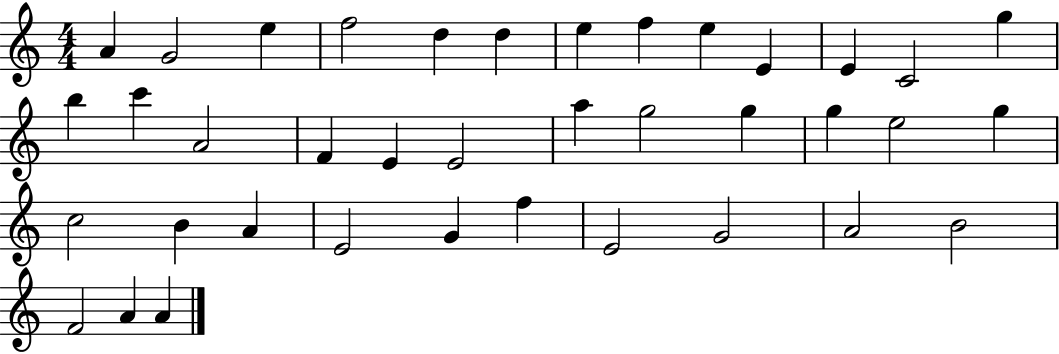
X:1
T:
M:4/4
L:1/8
K:C
A2 G4 e2 | f4 d2 d2 | e2 f2 e2 E2 | E2 C4 g2 |
b2 c'2 A4 | F2 E2 E4 | a2 g4 g2 | g2 e4 g2 |
c4 B2 A2 | E4 G2 f2 | E4 G4 | A4 B4 |
F4 A2 A2 |]